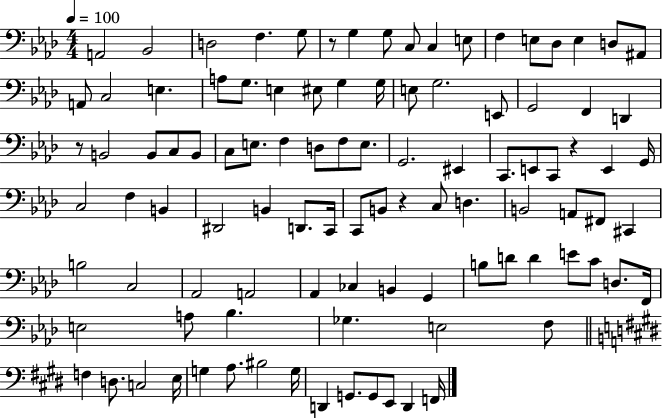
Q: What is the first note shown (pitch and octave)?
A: A2